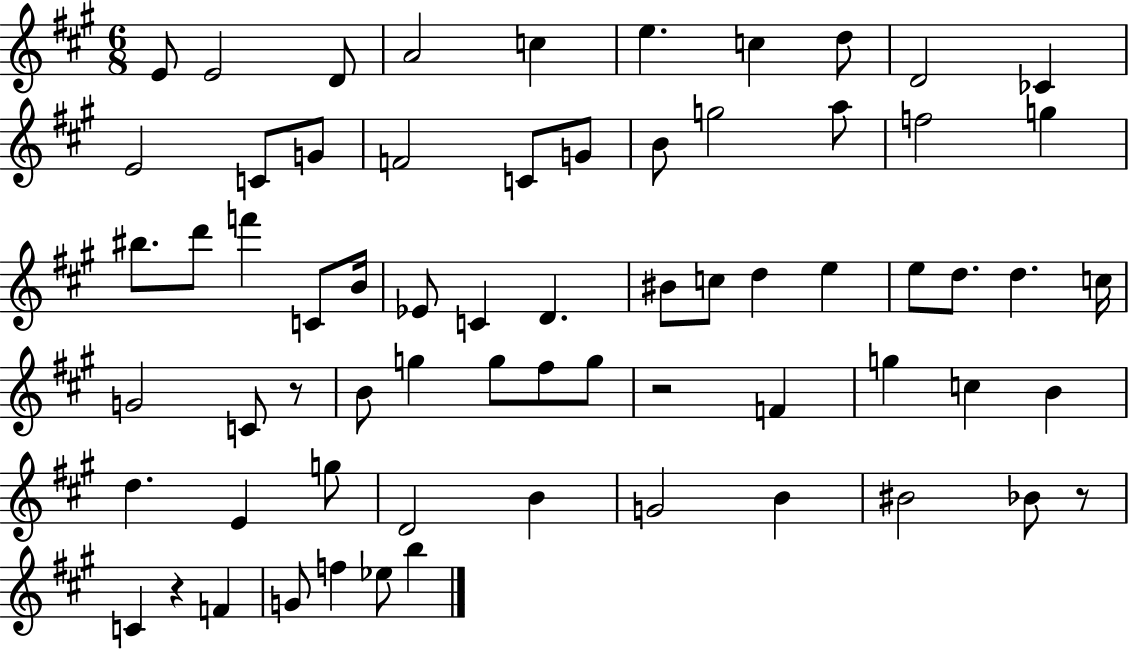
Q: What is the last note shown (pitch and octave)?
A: B5